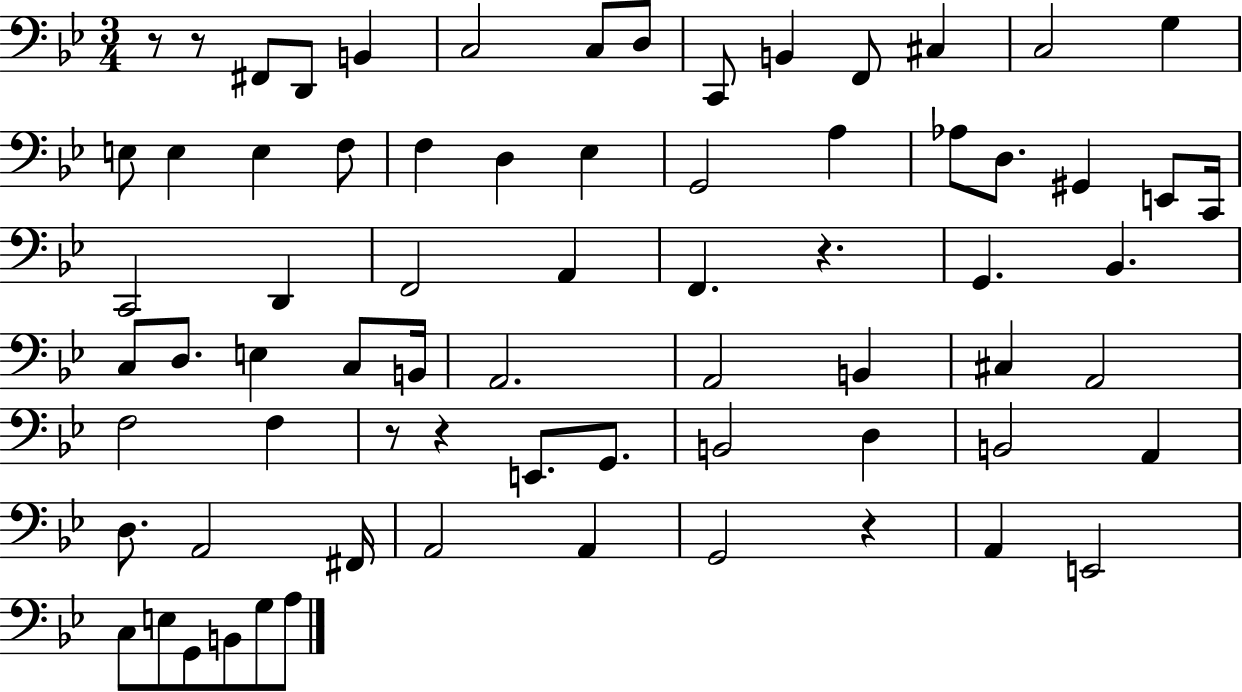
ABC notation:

X:1
T:
M:3/4
L:1/8
K:Bb clef=bass
z z ^F,, D,, =B,,2 | C,4 C, D, | C,, =B,,2 F,, ^C,2 | C,4 G,2 |
=E, =E,2 =E,2 F, | F,2 D,2 E,2 | G,,4 A,2 | _A, D,3/2 ^G,,2 =E,, C,,/2 |
C,,4 D,,2 | F,,4 A,,2 | F,,3 z3 | G,,3 B,,3 |
C, D,3/2 =E,2 C, =B,,/2 | A,,6 | A,,4 =B,,2 | ^C,2 A,,4 |
F,4 F,2 | z z2 =E,,3/2 G,,3/2 | =B,,4 D,2 | =B,,4 A,,2 |
D,3/2 A,,4 ^F,,/2 | A,,4 A,,2 | G,,4 z2 | A,,2 =E,,4 |
C, =E, G,, =B,, G, A, |]